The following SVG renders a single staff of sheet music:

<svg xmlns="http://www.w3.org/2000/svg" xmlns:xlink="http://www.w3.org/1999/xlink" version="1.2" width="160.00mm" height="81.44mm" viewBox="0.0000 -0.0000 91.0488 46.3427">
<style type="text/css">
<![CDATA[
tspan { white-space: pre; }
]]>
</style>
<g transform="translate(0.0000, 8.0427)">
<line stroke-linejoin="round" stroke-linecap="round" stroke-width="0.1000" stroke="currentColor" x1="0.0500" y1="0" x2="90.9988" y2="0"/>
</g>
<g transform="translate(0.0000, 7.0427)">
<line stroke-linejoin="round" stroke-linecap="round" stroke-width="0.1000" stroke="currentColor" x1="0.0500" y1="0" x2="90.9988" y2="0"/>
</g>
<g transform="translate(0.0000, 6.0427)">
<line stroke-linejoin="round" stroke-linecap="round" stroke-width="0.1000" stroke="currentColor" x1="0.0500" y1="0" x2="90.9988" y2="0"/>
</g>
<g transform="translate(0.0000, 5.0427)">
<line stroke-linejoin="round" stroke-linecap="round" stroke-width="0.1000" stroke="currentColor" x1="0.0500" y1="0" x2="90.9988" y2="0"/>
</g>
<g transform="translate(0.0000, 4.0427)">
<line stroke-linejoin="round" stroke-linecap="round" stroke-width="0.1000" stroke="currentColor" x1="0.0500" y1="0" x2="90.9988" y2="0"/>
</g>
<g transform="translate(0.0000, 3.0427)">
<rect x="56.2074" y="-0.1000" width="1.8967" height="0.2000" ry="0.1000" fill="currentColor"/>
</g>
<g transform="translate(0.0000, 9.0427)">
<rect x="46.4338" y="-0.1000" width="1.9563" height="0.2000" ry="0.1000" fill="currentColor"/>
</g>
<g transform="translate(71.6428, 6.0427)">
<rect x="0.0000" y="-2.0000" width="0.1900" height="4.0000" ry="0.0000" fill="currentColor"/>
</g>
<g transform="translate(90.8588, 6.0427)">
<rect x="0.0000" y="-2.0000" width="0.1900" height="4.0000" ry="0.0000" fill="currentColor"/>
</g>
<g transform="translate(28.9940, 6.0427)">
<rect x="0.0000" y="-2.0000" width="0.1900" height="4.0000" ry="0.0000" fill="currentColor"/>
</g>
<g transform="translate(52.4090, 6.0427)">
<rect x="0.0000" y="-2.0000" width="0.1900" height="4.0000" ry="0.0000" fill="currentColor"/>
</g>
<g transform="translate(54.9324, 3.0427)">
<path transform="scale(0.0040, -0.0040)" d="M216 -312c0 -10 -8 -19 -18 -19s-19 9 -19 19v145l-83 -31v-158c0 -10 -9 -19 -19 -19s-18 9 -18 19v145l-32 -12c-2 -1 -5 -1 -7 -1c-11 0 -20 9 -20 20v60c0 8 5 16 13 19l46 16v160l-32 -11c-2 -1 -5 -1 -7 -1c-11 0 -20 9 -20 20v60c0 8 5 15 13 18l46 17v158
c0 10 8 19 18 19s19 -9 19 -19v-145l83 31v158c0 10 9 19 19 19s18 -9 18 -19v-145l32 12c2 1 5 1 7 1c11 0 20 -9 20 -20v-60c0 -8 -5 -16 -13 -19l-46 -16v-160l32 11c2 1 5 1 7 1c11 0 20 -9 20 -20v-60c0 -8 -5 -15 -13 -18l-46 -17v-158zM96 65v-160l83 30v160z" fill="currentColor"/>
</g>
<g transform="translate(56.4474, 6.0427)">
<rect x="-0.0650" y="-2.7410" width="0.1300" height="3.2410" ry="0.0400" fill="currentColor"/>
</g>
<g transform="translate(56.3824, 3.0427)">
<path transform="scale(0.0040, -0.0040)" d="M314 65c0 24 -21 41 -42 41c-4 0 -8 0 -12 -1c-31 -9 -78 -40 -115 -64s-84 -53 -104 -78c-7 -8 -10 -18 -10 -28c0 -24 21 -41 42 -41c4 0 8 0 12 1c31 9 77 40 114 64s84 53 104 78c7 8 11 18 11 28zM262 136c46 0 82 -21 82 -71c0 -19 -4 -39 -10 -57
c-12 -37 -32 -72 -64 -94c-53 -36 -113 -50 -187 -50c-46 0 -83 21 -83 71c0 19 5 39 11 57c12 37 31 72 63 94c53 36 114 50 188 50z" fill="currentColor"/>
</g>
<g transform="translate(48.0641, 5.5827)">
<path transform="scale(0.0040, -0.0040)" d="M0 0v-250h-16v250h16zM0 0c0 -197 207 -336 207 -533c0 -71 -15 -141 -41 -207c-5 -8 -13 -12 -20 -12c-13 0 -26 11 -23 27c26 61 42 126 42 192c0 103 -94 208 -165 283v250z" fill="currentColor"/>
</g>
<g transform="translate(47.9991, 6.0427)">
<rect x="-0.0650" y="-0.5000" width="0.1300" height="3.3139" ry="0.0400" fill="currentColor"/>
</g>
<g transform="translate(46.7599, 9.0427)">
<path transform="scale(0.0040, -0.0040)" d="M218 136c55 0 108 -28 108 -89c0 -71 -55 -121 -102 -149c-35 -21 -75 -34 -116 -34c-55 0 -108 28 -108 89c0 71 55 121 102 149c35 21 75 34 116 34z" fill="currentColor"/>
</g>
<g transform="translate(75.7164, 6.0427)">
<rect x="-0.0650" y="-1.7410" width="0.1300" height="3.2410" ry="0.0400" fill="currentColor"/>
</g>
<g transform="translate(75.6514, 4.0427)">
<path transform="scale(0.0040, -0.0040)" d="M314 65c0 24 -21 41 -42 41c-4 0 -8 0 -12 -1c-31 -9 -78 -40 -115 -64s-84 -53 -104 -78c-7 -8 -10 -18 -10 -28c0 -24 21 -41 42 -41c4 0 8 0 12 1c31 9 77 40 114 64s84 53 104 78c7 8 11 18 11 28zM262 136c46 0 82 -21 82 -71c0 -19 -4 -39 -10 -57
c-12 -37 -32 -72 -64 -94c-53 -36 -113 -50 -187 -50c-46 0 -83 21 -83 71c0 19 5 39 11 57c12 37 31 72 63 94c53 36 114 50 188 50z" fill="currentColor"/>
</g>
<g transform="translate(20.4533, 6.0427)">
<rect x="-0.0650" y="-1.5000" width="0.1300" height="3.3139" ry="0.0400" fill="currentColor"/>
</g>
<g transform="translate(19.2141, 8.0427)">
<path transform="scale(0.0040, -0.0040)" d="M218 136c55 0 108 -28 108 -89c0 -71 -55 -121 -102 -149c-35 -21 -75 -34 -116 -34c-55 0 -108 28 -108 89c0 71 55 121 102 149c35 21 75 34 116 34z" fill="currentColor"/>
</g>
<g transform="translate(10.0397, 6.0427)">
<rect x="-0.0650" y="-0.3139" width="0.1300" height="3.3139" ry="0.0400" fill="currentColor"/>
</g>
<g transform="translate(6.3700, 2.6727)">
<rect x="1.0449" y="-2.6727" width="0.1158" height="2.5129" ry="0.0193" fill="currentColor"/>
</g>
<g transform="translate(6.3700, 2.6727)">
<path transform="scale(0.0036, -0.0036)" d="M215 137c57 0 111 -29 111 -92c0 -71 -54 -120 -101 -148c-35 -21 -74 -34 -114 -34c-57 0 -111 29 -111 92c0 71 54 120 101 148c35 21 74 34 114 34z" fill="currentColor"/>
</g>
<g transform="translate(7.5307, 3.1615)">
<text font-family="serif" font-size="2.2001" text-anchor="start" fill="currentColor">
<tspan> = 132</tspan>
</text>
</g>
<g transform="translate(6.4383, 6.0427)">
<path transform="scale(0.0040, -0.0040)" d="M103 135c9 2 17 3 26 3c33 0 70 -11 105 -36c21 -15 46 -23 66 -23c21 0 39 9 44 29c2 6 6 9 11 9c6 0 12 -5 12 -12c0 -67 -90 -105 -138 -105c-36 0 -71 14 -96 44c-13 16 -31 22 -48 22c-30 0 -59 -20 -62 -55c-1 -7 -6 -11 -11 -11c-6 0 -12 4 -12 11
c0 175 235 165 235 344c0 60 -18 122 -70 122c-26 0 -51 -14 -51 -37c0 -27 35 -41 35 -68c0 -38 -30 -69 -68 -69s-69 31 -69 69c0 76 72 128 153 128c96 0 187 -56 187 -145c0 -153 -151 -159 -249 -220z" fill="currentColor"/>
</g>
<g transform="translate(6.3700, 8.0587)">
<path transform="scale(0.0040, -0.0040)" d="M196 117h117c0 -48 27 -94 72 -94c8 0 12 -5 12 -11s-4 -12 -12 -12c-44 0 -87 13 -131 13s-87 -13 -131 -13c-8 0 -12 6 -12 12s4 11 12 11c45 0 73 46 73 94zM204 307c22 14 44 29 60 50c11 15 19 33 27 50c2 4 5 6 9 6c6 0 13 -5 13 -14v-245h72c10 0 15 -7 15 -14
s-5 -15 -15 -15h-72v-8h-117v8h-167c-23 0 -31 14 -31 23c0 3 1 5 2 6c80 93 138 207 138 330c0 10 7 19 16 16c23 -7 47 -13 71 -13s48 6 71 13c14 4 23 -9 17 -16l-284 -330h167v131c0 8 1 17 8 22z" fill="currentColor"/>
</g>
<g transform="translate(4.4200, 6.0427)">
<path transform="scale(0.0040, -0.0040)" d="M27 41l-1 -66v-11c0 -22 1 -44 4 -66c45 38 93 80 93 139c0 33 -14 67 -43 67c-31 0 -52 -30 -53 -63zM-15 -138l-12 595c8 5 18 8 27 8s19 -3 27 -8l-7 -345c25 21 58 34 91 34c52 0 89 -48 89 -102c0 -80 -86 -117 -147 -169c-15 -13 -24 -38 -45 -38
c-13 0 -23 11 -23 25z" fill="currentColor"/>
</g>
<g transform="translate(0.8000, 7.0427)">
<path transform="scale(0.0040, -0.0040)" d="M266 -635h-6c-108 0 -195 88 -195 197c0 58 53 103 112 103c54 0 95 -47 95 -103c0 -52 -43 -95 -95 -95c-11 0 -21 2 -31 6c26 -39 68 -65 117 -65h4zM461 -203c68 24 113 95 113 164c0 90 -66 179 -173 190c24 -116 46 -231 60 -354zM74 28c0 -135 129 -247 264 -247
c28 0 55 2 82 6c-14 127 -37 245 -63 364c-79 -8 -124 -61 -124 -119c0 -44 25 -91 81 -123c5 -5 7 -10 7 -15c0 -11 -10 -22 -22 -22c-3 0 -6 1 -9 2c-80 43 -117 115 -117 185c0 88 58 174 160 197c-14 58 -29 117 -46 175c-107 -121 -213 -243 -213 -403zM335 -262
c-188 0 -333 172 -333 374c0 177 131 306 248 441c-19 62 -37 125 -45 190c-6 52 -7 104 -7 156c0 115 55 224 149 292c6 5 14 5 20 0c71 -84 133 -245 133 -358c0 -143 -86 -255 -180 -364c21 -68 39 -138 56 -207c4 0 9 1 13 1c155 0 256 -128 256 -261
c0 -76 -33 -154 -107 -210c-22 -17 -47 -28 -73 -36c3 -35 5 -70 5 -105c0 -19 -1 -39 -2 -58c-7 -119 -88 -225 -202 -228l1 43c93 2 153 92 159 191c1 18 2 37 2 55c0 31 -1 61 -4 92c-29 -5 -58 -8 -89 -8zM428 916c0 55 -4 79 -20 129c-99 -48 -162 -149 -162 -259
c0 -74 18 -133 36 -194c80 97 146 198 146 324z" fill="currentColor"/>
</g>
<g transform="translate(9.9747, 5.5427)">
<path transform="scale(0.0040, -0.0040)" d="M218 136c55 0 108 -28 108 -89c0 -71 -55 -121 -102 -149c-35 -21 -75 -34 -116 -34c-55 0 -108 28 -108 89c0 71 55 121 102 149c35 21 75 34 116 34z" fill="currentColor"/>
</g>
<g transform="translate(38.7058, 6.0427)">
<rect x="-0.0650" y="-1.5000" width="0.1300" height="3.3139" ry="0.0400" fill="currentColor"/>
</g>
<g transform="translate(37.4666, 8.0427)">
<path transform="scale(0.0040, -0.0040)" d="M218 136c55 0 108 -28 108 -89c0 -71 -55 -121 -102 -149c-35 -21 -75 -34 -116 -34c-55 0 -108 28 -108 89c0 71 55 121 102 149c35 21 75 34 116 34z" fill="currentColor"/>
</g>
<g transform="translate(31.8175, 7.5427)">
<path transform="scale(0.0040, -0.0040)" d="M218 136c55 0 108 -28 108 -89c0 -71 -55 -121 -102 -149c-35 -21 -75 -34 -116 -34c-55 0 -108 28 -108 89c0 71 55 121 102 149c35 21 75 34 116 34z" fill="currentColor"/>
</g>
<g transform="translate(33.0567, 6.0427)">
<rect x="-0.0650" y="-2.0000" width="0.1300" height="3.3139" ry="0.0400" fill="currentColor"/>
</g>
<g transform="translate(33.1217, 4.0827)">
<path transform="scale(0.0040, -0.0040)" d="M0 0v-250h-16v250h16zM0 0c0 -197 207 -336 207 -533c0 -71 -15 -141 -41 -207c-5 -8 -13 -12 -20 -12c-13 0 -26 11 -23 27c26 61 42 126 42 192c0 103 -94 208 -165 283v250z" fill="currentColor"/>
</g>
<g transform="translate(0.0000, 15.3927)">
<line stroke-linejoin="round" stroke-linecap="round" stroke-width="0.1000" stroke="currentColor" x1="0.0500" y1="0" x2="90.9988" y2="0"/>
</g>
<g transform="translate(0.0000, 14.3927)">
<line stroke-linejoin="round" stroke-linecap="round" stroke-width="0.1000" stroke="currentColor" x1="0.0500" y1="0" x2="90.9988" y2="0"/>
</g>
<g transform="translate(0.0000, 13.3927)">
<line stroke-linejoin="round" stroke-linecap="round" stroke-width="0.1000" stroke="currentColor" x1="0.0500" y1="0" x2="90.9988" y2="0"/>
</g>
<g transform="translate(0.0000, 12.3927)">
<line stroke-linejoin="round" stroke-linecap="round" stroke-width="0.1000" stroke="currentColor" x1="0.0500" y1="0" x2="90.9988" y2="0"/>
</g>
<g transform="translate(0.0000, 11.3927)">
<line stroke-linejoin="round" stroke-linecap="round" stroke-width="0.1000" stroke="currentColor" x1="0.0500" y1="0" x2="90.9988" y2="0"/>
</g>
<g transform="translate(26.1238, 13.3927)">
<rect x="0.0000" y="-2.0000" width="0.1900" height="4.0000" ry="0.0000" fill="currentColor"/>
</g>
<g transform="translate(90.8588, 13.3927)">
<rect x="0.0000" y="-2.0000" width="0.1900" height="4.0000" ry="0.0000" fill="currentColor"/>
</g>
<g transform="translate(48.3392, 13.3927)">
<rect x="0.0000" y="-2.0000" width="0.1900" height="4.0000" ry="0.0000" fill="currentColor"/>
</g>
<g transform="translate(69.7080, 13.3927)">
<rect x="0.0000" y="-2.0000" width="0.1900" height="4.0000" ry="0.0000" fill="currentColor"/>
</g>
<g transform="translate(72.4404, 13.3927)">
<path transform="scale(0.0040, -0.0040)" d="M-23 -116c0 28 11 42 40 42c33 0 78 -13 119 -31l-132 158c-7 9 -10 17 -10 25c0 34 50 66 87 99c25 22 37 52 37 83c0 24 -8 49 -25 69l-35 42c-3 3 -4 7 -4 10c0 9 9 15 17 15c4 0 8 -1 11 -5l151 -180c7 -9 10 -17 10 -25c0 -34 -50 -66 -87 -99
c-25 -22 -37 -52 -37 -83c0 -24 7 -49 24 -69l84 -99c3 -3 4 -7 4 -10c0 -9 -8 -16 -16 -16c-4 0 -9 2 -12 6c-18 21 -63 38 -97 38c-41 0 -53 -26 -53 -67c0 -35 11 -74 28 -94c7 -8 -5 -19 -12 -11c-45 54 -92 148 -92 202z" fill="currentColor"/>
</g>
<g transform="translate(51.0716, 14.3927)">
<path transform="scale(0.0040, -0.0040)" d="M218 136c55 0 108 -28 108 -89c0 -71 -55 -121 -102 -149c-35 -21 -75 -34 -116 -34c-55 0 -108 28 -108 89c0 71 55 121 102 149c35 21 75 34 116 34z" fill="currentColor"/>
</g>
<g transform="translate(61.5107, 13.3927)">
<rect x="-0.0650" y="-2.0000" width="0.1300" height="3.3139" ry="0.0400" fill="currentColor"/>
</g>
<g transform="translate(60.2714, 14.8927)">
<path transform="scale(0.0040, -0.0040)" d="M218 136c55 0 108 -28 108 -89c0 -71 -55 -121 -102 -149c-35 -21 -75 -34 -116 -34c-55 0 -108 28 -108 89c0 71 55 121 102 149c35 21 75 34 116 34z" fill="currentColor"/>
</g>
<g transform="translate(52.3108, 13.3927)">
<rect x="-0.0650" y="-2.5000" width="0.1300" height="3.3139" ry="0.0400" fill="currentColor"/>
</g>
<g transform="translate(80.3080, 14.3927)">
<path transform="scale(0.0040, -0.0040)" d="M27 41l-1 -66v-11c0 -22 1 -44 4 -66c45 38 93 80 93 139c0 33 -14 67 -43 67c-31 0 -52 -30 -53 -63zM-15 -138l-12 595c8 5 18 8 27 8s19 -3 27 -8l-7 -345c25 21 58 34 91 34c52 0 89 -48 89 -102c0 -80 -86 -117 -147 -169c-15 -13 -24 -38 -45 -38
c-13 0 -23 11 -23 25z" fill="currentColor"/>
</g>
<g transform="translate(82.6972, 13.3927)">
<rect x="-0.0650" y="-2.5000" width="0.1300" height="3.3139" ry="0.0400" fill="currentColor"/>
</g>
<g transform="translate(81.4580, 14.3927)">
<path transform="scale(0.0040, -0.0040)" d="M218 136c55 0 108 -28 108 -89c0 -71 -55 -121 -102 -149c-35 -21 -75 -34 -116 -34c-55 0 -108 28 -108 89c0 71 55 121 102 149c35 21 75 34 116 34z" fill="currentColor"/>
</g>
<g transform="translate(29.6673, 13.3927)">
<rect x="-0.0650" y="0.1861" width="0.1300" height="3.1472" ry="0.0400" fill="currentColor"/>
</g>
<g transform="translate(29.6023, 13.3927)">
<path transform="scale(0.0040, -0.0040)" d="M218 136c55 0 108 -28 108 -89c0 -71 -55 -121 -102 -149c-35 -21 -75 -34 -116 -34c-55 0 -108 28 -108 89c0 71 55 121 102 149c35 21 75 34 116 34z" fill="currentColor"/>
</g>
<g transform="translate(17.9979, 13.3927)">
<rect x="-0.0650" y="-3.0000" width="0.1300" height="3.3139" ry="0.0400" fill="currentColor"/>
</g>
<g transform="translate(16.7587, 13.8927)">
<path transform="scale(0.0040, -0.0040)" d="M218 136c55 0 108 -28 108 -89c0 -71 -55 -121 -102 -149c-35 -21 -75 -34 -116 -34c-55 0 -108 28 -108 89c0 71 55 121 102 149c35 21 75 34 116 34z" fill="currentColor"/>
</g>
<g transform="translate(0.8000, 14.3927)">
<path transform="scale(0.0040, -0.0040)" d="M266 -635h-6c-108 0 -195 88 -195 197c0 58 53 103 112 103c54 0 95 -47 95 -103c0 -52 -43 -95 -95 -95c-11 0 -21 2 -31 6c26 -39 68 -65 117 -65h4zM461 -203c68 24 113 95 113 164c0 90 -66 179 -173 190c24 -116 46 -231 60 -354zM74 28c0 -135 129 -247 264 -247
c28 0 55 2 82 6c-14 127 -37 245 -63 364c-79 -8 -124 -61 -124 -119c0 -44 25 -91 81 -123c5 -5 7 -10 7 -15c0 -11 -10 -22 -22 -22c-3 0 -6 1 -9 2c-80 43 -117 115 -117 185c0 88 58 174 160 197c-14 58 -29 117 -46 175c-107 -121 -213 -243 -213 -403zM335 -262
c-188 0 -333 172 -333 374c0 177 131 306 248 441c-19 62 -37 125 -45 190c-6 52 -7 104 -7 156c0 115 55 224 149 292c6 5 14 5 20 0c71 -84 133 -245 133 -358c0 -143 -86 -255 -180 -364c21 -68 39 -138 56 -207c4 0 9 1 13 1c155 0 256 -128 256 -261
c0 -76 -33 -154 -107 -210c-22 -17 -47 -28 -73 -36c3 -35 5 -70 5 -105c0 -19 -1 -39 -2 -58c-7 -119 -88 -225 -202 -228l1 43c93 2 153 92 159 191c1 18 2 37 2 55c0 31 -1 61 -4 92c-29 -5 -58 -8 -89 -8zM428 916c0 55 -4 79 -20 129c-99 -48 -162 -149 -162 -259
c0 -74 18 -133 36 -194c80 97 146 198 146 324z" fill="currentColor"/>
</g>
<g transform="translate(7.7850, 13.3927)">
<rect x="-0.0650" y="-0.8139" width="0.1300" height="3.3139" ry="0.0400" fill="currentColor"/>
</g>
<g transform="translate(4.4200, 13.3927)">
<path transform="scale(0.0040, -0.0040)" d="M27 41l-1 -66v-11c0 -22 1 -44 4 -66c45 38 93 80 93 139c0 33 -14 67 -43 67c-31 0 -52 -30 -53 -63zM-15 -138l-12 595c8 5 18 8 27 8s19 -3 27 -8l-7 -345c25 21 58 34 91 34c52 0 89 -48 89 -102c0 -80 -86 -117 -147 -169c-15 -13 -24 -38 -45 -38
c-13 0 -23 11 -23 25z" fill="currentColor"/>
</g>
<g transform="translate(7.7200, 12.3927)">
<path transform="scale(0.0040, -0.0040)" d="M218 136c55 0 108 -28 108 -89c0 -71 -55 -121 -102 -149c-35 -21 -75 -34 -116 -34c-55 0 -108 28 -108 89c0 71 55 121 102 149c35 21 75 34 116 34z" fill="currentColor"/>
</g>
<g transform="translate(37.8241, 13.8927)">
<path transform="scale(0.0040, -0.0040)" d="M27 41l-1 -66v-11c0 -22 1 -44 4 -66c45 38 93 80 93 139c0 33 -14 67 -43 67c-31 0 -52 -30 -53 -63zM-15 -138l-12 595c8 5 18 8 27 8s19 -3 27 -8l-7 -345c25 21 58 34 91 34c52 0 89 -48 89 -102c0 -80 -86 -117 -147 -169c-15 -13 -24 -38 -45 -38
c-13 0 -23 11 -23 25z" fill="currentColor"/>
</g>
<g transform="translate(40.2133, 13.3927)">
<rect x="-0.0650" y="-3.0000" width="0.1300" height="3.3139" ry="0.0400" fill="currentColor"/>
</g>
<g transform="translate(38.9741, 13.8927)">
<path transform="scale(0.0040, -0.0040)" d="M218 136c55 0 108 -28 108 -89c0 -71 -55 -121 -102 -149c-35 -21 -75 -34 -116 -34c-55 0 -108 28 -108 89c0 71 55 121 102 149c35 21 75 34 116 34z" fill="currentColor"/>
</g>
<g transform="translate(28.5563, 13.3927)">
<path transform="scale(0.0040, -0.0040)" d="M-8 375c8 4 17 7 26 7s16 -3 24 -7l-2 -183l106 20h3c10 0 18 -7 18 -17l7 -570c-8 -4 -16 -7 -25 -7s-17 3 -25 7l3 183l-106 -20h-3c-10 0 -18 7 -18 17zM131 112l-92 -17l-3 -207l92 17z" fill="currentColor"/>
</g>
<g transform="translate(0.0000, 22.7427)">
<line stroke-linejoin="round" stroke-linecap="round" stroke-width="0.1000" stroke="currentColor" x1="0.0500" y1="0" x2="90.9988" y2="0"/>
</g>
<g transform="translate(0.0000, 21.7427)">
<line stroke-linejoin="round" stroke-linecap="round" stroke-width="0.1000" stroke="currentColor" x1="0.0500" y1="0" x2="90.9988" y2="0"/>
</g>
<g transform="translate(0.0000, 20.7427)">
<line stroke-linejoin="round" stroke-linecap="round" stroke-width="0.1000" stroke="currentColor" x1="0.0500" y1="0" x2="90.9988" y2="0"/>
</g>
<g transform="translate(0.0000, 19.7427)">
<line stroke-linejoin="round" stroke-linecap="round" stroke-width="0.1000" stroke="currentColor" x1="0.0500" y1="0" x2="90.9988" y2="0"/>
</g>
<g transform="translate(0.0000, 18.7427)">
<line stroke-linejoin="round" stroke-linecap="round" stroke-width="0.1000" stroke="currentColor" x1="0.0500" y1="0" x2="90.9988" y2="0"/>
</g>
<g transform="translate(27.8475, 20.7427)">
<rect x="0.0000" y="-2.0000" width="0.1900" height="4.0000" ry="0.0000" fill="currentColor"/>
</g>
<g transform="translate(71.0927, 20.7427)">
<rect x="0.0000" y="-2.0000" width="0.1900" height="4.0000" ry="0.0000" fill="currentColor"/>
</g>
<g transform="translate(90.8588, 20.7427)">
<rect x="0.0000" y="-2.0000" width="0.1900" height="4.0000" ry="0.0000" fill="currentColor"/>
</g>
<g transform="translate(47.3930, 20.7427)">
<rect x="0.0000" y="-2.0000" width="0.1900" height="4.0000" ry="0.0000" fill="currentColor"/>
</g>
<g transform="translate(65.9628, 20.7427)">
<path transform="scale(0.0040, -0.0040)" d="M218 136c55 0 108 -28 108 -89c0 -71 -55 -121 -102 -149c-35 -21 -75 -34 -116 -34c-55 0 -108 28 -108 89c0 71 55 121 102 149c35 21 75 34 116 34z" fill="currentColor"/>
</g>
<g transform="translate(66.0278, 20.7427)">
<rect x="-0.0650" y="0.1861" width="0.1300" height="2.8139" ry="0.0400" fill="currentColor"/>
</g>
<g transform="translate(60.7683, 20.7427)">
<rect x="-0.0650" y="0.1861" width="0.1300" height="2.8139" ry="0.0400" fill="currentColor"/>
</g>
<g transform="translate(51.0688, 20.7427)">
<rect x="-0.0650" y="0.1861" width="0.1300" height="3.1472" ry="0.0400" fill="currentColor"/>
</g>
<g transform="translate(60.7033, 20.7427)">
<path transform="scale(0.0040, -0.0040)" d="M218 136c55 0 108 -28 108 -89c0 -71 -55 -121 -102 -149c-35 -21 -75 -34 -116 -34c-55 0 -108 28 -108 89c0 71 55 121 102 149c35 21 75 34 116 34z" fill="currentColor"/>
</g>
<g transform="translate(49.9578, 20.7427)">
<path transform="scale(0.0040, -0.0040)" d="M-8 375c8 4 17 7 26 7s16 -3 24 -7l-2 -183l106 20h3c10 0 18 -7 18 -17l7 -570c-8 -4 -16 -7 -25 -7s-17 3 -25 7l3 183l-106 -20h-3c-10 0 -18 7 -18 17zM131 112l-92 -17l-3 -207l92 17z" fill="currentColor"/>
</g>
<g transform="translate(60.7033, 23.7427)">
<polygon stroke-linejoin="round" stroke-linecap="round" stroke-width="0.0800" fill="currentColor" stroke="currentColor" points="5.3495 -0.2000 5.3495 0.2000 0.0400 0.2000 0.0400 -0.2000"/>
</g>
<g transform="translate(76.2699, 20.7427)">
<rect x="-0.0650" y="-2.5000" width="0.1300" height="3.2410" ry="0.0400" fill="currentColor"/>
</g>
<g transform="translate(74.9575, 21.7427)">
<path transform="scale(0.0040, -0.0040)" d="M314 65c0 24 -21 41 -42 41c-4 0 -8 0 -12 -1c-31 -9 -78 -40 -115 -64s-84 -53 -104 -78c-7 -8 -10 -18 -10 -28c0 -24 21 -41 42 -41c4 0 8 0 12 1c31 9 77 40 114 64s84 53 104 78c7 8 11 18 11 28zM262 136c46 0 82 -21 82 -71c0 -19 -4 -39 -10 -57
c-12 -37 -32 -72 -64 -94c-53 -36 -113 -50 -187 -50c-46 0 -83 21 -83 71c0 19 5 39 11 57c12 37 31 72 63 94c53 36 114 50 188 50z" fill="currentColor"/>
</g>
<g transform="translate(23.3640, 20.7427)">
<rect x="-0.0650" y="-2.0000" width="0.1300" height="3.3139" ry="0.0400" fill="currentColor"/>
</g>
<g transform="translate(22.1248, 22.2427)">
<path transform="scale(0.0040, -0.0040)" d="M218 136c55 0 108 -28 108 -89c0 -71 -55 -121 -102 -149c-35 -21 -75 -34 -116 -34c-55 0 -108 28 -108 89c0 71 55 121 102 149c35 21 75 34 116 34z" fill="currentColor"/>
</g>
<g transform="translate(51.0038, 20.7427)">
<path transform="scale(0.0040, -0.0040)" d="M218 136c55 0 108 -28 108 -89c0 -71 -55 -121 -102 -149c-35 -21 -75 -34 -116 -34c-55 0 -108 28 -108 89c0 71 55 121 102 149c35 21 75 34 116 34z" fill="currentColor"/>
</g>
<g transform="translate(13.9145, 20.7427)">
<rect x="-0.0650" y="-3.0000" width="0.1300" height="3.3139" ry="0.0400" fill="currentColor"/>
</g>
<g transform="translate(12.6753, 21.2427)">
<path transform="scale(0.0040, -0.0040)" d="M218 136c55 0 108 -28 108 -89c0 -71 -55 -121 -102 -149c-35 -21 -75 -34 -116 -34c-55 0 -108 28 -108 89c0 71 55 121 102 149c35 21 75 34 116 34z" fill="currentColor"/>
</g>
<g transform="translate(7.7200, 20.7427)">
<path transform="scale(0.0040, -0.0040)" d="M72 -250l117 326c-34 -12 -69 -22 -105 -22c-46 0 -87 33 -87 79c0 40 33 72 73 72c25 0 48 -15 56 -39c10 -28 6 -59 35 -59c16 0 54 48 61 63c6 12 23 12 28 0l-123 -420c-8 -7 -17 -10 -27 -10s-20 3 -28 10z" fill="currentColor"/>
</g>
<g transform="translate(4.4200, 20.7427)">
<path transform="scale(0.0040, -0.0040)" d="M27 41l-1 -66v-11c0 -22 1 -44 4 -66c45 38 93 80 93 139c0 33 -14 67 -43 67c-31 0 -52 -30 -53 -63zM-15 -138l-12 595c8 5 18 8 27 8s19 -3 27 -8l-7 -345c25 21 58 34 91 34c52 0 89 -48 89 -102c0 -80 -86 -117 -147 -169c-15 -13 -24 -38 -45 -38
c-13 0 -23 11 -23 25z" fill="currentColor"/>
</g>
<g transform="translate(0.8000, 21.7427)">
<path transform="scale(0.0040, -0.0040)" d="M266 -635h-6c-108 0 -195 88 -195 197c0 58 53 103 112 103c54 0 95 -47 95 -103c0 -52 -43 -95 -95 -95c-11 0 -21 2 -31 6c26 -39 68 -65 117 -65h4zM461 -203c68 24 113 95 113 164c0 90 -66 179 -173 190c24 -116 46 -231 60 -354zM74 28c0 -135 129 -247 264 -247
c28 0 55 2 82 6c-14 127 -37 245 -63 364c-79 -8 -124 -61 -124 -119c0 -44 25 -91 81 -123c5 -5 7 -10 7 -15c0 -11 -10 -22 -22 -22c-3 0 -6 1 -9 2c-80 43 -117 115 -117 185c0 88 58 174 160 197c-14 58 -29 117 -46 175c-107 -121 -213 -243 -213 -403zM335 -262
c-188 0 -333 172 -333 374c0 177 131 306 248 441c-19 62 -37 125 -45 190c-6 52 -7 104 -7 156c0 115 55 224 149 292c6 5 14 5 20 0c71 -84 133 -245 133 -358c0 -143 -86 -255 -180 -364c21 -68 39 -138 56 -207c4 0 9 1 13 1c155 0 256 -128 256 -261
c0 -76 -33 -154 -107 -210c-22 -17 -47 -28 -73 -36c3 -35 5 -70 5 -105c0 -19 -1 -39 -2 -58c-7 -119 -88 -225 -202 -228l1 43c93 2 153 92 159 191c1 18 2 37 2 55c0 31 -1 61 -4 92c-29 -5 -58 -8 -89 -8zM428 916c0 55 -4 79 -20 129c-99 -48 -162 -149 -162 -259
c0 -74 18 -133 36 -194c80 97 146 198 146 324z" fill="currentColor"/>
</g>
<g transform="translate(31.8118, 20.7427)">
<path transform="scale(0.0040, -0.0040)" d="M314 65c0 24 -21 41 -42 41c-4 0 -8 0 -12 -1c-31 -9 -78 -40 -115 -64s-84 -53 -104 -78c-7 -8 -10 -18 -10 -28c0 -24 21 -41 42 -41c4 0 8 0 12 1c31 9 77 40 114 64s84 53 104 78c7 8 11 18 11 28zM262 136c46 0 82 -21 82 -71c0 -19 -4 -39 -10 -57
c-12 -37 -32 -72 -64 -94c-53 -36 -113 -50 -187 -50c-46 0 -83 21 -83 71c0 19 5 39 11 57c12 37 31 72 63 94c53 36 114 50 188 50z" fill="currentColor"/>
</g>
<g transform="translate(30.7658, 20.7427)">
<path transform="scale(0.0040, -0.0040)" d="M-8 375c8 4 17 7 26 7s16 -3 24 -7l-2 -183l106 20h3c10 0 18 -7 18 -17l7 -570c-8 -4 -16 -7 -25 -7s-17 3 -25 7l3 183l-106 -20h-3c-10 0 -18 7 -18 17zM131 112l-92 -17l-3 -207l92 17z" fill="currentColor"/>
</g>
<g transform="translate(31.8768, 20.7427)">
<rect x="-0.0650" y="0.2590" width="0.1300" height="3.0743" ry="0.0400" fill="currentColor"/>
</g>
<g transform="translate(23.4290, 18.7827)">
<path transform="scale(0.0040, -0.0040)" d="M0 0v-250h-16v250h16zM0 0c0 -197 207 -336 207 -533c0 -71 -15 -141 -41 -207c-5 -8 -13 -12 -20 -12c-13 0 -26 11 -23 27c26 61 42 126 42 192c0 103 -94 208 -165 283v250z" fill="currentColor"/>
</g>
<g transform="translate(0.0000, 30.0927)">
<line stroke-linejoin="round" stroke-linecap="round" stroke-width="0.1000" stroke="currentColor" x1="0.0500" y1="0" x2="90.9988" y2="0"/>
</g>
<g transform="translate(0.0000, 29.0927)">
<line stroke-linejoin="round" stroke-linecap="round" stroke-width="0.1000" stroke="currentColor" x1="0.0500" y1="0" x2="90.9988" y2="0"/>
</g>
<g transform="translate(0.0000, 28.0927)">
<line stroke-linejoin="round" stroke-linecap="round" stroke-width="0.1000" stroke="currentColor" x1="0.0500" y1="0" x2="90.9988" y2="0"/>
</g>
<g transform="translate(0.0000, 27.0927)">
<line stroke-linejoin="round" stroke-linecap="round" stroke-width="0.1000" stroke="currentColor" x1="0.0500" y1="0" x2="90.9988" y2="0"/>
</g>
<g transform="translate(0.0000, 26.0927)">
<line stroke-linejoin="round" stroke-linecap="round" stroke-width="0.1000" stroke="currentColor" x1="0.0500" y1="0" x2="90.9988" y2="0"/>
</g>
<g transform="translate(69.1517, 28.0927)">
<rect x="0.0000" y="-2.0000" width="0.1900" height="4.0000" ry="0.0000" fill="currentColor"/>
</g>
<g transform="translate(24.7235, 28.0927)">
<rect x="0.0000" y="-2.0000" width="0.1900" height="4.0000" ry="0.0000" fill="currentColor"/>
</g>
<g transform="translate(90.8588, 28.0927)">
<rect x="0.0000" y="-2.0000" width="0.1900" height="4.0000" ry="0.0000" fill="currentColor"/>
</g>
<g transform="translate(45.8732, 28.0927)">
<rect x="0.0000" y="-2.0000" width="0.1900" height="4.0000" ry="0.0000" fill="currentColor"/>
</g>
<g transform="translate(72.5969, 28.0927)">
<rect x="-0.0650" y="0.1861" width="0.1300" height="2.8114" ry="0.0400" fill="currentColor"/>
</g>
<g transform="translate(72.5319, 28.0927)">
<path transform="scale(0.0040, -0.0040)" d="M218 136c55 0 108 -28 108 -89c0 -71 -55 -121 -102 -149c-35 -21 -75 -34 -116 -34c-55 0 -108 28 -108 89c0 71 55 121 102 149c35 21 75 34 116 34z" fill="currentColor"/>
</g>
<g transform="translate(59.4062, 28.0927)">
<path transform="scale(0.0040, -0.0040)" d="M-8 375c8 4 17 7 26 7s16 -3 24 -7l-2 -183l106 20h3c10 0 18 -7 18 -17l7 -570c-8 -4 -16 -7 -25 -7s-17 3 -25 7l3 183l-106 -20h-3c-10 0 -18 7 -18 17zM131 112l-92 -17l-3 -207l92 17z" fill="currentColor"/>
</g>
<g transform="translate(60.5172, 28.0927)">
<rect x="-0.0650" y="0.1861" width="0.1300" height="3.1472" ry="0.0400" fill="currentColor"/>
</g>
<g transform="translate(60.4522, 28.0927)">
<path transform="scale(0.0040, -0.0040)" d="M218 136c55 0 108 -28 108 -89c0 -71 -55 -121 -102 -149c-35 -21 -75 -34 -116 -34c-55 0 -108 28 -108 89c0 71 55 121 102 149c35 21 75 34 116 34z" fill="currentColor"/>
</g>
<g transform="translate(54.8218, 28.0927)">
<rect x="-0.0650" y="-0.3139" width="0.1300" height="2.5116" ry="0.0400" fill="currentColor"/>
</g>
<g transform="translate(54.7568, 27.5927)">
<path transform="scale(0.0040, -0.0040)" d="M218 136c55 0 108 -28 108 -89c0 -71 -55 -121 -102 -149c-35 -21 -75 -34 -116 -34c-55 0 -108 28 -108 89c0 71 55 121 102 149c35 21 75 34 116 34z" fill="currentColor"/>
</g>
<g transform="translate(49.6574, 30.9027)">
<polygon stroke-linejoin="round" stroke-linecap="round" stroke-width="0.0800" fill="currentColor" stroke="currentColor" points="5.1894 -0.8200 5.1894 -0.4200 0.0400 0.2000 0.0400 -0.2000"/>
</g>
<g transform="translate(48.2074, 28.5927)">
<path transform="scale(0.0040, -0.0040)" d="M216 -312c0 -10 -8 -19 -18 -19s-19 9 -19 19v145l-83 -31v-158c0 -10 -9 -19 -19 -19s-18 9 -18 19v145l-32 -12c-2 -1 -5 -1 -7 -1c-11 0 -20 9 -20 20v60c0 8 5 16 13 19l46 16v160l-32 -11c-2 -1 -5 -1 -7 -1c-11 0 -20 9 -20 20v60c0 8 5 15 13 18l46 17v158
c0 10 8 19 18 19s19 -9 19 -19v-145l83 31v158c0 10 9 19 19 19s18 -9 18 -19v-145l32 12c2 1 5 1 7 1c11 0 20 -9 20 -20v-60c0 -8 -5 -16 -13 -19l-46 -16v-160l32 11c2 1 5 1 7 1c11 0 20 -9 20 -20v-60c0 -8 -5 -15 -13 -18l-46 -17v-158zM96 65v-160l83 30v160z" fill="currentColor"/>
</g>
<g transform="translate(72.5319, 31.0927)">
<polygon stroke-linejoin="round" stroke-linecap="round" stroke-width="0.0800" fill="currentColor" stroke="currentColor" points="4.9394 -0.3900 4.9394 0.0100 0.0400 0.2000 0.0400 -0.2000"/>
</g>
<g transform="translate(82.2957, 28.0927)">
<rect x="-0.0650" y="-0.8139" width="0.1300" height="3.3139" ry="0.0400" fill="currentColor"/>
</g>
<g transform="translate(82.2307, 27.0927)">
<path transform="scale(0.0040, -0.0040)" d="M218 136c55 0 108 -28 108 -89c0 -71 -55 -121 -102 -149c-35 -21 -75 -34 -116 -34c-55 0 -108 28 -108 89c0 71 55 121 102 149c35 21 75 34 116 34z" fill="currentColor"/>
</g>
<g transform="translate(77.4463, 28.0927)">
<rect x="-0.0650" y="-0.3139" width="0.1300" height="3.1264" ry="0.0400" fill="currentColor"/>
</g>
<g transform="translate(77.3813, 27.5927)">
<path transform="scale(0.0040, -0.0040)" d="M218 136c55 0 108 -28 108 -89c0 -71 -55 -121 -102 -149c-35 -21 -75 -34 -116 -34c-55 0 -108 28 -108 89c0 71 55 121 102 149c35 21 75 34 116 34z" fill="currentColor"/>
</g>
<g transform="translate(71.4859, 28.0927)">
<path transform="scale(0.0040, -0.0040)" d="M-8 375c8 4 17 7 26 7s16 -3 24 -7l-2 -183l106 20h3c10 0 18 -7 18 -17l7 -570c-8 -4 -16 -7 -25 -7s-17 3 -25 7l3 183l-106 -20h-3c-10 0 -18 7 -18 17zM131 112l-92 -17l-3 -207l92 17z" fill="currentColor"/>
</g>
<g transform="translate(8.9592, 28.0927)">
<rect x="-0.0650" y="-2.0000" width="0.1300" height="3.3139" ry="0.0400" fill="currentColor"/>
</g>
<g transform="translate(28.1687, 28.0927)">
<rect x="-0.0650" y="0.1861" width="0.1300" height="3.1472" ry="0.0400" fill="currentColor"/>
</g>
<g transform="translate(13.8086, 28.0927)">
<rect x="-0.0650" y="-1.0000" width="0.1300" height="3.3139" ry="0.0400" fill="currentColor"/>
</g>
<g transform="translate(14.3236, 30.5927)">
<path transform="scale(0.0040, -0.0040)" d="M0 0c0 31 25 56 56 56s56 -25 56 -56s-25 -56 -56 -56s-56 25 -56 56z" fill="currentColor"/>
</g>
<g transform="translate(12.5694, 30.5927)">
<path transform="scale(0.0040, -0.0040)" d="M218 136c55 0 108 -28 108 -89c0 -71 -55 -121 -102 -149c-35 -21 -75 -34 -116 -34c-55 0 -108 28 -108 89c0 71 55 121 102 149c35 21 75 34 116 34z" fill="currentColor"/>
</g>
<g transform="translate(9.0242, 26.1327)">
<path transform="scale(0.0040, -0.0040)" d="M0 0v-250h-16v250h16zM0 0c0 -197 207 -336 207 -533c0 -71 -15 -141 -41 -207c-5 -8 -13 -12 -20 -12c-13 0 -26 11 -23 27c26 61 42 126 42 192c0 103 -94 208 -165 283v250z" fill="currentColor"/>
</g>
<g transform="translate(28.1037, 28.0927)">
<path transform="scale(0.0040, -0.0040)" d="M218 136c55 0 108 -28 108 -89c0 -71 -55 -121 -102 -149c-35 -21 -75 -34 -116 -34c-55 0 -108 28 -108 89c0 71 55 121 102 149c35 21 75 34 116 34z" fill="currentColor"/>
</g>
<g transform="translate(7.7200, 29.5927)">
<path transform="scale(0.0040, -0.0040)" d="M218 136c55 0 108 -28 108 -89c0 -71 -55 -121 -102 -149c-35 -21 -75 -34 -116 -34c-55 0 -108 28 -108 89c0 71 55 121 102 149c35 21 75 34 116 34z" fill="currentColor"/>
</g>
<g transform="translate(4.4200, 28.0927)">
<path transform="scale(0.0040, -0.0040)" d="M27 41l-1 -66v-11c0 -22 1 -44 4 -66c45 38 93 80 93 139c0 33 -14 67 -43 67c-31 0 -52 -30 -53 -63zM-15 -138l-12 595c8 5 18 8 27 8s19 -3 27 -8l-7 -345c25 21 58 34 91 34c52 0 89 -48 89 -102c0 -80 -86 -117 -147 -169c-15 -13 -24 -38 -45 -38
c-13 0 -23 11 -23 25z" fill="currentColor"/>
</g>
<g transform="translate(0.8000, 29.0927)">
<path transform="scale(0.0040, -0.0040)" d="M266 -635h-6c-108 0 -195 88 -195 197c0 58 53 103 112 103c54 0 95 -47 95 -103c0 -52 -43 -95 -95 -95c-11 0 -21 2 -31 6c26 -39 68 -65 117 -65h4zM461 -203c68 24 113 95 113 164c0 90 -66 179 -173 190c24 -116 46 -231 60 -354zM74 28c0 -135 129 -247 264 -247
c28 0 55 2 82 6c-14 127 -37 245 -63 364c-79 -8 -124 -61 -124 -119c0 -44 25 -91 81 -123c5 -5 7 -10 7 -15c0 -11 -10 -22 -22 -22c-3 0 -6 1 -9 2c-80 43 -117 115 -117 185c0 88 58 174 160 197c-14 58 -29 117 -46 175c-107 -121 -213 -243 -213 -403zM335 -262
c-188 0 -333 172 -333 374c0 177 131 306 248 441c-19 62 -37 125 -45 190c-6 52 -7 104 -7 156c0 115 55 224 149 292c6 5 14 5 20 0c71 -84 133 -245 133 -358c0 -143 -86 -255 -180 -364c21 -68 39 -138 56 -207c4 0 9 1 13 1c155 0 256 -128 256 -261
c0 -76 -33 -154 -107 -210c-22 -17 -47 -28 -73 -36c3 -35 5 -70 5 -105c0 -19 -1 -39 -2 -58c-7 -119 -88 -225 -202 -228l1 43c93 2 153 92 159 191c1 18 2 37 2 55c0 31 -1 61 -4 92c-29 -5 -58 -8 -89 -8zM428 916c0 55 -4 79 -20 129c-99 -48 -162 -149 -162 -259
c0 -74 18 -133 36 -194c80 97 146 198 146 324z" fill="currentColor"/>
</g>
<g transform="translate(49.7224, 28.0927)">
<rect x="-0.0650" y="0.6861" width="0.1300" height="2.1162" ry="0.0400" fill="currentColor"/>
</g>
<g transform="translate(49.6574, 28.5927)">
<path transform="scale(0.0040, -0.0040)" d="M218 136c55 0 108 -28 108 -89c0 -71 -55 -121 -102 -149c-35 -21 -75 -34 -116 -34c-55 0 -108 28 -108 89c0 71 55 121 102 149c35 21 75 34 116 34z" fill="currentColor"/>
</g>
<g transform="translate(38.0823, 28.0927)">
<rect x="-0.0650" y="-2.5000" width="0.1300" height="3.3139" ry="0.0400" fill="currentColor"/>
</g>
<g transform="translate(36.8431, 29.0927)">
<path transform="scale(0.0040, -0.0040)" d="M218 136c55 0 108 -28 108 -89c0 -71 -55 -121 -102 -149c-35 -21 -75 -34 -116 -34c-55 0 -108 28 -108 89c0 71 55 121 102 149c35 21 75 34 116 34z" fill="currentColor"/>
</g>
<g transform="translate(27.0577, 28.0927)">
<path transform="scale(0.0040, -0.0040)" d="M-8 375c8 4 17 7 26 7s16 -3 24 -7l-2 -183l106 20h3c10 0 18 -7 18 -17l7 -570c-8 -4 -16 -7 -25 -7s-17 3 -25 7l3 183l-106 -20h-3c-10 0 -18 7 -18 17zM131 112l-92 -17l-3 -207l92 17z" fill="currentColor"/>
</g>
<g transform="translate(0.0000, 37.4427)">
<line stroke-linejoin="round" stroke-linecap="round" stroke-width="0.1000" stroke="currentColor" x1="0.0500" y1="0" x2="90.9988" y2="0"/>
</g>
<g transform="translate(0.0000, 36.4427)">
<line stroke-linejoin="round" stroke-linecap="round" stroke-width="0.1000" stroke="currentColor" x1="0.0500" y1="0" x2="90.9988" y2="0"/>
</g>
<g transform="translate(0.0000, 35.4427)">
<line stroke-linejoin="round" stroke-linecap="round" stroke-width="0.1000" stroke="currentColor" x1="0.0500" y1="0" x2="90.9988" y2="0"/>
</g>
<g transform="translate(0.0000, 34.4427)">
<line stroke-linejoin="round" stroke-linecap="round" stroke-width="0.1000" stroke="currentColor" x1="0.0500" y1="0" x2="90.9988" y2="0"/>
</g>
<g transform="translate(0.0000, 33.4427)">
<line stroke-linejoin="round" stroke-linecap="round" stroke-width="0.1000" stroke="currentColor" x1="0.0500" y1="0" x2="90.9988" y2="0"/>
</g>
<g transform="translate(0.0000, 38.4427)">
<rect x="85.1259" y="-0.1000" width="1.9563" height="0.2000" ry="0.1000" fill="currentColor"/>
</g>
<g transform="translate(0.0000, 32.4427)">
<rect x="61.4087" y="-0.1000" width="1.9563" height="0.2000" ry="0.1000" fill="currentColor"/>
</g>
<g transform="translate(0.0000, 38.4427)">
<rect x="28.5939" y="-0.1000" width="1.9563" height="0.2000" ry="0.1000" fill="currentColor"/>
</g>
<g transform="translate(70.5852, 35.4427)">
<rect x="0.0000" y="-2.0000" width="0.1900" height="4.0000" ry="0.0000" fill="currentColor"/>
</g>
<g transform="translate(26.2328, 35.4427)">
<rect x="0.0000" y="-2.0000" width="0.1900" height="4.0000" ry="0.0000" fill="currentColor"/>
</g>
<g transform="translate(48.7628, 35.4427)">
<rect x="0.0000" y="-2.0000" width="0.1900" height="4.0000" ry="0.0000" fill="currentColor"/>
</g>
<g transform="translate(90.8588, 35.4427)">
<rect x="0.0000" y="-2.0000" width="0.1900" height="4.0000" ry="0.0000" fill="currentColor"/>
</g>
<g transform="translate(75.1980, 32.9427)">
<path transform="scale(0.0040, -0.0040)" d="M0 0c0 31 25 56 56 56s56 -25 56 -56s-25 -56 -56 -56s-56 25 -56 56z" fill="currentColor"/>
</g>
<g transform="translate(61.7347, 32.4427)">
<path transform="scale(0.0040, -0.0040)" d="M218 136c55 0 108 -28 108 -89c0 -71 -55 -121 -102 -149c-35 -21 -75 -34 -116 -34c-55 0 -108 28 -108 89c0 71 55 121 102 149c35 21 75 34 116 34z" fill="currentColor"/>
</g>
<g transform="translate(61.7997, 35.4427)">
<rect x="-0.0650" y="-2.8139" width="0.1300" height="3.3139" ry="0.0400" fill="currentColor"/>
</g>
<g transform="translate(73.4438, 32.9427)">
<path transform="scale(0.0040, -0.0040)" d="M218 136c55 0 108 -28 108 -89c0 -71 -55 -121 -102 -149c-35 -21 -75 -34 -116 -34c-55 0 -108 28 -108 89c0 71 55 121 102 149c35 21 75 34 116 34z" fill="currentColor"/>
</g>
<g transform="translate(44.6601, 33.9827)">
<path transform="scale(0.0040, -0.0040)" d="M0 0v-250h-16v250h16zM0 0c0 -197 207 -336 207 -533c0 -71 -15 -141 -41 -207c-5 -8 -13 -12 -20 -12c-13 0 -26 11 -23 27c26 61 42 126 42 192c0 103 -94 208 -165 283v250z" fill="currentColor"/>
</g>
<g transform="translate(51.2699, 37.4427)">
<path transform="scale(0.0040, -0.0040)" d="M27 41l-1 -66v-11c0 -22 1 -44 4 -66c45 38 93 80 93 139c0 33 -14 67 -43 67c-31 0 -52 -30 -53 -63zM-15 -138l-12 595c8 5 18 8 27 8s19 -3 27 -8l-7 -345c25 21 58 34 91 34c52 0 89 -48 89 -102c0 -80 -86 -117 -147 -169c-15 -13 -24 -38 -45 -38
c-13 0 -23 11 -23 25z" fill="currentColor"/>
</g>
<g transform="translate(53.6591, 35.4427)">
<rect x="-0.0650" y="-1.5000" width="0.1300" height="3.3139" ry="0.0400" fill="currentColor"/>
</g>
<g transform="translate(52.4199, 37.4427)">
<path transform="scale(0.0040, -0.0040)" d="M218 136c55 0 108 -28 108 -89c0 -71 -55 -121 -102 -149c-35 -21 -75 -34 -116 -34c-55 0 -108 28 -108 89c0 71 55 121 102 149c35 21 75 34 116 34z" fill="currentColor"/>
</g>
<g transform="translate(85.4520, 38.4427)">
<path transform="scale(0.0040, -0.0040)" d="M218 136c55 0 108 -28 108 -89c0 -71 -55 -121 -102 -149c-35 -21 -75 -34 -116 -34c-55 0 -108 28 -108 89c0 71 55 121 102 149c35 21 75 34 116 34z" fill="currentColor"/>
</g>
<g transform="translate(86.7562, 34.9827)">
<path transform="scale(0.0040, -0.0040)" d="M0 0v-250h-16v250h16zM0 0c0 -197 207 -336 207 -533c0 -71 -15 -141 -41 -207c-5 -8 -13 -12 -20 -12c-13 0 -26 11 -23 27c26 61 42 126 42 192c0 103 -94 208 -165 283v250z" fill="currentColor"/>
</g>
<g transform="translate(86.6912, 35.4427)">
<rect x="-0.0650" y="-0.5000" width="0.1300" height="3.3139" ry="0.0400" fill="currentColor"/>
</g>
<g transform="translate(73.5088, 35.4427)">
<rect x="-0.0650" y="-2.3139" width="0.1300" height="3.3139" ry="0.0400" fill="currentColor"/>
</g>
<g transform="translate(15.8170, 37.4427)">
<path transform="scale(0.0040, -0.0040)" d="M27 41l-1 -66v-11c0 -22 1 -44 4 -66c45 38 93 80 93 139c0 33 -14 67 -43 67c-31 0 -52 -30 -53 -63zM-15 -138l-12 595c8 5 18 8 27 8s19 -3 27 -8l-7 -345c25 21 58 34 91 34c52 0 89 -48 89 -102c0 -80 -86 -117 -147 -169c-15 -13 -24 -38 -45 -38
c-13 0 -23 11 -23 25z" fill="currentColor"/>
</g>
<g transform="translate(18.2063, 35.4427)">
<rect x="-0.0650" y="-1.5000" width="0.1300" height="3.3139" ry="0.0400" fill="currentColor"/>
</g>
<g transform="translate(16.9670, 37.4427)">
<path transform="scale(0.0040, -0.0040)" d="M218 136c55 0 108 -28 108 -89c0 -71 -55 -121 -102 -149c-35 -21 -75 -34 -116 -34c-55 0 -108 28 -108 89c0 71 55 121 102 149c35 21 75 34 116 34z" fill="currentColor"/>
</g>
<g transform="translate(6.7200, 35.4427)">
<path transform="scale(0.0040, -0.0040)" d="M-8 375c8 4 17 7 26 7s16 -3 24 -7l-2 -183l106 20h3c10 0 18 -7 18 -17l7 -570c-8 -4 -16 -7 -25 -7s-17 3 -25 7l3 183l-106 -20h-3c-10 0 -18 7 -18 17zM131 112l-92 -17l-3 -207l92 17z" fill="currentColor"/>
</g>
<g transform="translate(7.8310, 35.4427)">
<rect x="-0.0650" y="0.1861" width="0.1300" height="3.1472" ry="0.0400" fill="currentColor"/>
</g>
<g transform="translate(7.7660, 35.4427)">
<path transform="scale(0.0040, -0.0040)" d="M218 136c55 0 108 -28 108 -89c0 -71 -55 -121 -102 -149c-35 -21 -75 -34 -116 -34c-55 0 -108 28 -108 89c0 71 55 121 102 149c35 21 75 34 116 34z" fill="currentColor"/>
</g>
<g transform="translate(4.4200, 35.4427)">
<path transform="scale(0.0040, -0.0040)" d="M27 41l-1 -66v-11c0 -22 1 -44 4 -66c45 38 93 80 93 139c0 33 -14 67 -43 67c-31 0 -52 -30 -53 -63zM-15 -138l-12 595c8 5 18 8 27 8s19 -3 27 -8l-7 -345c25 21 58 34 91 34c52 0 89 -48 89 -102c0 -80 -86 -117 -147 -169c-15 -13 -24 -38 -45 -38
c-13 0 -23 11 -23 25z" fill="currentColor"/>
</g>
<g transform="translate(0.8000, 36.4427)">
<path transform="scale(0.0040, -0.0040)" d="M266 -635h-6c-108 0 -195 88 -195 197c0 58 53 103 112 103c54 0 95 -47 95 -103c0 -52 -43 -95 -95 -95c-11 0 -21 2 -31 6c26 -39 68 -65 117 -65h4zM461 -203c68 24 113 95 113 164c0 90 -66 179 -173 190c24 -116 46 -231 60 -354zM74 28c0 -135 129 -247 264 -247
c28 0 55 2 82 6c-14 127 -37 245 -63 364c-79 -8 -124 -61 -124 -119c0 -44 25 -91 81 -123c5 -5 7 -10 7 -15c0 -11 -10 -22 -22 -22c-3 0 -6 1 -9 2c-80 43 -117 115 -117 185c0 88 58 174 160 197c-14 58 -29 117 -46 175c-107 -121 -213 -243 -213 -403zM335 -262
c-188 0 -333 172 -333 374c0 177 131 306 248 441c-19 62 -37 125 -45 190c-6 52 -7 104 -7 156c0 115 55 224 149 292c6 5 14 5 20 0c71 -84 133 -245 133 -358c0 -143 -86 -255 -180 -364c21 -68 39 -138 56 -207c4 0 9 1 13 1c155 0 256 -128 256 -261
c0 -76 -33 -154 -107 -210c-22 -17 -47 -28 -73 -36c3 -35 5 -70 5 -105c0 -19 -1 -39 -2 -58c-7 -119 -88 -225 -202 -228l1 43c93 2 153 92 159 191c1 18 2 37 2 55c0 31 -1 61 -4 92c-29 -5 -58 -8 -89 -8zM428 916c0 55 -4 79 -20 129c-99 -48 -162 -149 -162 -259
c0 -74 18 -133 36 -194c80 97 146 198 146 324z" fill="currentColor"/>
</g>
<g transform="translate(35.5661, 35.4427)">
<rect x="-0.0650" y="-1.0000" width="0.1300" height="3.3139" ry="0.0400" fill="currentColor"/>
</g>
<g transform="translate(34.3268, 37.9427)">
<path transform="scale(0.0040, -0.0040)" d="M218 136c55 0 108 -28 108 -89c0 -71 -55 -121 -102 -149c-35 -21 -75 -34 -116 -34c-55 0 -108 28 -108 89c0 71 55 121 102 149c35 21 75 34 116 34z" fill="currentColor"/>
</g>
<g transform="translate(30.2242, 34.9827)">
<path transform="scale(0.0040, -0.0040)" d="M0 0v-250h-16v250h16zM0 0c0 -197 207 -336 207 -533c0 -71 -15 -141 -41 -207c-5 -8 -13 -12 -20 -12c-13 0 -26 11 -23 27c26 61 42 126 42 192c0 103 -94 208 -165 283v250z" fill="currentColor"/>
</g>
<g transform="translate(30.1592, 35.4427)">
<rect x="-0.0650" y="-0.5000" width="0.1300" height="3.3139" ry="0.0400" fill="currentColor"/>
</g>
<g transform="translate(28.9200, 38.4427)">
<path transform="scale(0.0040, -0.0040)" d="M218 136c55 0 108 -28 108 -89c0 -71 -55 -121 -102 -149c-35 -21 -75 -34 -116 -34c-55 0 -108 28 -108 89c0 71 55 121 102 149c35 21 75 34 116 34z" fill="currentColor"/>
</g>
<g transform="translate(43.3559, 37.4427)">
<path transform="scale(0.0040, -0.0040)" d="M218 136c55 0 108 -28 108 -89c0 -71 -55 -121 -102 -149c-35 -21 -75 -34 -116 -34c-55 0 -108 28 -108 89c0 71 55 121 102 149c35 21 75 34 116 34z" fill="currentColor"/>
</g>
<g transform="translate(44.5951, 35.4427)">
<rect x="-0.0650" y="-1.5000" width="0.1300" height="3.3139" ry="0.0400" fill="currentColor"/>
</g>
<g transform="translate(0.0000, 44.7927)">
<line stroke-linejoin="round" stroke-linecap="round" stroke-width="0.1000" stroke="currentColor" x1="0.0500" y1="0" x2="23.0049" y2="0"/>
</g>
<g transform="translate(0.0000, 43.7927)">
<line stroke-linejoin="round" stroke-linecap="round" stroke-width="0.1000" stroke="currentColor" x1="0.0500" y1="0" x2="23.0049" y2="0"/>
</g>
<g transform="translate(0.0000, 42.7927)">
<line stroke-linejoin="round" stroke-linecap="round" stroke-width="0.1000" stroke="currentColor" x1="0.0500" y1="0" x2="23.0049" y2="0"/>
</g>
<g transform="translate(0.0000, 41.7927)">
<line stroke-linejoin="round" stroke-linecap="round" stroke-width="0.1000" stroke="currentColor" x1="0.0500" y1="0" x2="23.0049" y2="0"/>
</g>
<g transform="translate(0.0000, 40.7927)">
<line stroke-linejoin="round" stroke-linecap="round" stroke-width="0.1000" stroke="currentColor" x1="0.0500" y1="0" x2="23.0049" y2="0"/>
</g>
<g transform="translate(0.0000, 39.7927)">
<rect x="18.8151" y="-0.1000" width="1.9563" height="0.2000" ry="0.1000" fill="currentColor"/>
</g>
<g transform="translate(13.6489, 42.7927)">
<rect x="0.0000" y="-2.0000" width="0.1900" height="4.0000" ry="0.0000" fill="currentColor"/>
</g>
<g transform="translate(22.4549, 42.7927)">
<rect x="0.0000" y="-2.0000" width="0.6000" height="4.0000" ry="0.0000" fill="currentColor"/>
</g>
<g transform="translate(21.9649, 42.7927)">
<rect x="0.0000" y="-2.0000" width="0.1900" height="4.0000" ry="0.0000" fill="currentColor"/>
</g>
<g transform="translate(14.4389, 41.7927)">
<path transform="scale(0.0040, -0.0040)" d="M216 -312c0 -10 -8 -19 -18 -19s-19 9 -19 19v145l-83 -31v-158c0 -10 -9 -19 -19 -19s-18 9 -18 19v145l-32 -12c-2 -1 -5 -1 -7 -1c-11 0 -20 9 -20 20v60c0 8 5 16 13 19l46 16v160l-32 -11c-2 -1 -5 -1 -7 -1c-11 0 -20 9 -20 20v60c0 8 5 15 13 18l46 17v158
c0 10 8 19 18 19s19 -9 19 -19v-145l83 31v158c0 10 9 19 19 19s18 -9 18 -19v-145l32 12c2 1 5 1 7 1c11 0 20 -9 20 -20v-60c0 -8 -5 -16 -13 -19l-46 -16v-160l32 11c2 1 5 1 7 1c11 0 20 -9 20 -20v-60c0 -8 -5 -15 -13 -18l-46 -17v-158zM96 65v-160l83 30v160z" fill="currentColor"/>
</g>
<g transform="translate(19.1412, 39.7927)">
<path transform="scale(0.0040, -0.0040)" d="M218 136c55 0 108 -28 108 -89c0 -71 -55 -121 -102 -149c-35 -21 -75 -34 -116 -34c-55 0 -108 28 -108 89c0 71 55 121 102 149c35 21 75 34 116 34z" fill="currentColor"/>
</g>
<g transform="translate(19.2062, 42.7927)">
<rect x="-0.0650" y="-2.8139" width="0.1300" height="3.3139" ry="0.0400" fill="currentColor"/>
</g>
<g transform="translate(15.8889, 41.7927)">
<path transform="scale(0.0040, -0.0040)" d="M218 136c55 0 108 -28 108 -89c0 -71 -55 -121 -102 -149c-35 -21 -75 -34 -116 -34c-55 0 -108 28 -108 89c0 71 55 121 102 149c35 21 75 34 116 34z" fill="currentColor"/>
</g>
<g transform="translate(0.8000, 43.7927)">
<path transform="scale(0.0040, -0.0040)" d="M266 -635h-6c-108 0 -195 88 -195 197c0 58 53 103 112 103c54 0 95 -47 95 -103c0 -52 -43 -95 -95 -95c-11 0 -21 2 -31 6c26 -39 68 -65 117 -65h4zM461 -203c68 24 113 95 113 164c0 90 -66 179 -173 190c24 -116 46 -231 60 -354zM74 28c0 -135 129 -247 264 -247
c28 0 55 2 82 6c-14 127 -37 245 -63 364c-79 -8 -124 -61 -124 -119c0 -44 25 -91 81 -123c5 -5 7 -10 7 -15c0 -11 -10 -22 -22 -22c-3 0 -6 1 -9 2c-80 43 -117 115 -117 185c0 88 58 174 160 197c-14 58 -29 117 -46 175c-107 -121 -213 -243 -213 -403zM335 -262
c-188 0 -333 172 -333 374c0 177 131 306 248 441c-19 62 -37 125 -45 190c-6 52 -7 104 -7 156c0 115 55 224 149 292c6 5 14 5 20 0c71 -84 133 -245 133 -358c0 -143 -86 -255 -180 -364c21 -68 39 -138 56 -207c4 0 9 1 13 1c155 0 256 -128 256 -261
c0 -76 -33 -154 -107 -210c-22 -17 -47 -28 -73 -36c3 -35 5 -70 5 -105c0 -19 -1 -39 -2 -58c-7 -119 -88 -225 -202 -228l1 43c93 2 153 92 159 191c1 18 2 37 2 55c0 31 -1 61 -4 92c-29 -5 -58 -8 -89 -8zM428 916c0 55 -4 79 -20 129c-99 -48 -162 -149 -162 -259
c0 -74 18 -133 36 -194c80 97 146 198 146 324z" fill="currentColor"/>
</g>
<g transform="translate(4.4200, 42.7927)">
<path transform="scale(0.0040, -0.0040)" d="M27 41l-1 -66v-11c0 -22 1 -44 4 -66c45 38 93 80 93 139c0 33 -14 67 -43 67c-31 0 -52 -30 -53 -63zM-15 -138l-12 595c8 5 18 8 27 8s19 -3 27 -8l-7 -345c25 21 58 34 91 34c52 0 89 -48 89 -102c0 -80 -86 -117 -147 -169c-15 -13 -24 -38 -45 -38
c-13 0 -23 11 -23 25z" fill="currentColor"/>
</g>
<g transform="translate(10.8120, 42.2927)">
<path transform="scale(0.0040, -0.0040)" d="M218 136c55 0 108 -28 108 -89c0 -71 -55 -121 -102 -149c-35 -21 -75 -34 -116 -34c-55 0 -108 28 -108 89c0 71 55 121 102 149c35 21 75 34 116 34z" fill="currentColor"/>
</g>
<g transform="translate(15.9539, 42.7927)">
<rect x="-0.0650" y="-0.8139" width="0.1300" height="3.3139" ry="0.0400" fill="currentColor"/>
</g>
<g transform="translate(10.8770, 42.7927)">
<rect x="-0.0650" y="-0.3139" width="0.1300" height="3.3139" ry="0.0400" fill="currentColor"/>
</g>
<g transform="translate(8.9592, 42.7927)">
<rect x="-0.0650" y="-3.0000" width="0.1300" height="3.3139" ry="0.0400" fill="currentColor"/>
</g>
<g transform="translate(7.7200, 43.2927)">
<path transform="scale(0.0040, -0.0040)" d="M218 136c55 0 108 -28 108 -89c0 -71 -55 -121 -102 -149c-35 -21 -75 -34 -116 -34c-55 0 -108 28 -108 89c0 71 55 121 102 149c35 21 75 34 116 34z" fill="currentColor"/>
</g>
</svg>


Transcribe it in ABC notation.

X:1
T:
M:2/4
L:1/8
Q:1/4=132
K:F
c2 E2 | F E2 C | ^a4 | f4 |
d2 A2 | =B2 _A2 | G2 F2 | z2 _G2 |
z A2 F | =B4 | =B2 =B =B | G4 |
F D3 | =B2 G2 | ^A c =B2 | =B c d2 |
=B2 _E2 | C D2 E | _E2 a2 | g3 C |
A2 c2 | ^d2 a2 |]